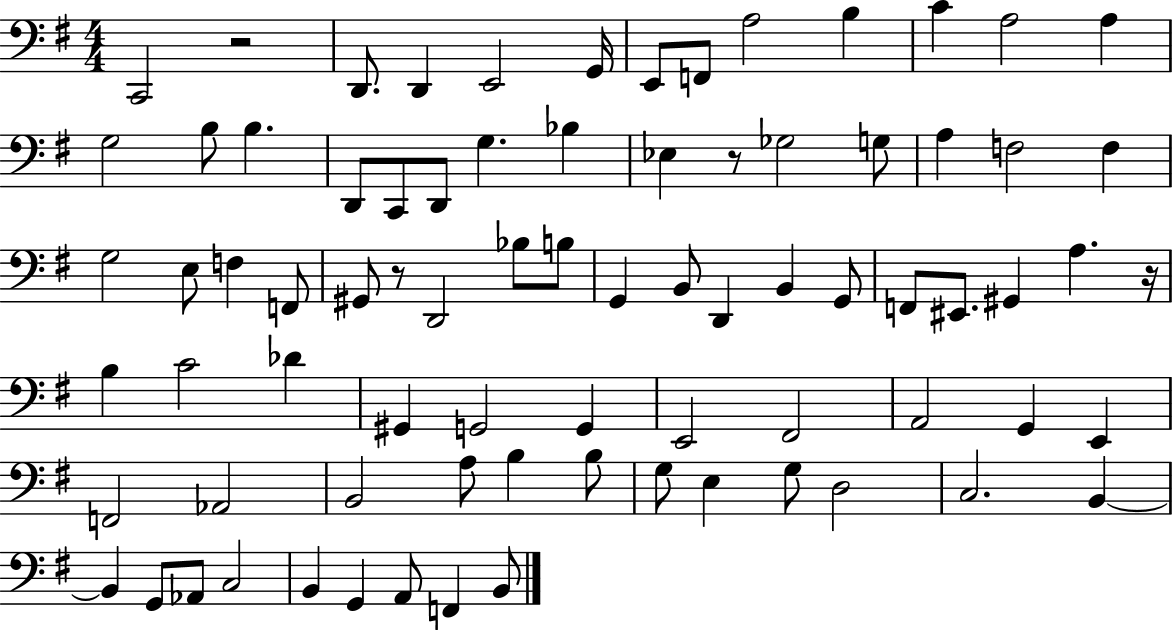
C2/h R/h D2/e. D2/q E2/h G2/s E2/e F2/e A3/h B3/q C4/q A3/h A3/q G3/h B3/e B3/q. D2/e C2/e D2/e G3/q. Bb3/q Eb3/q R/e Gb3/h G3/e A3/q F3/h F3/q G3/h E3/e F3/q F2/e G#2/e R/e D2/h Bb3/e B3/e G2/q B2/e D2/q B2/q G2/e F2/e E#2/e. G#2/q A3/q. R/s B3/q C4/h Db4/q G#2/q G2/h G2/q E2/h F#2/h A2/h G2/q E2/q F2/h Ab2/h B2/h A3/e B3/q B3/e G3/e E3/q G3/e D3/h C3/h. B2/q B2/q G2/e Ab2/e C3/h B2/q G2/q A2/e F2/q B2/e